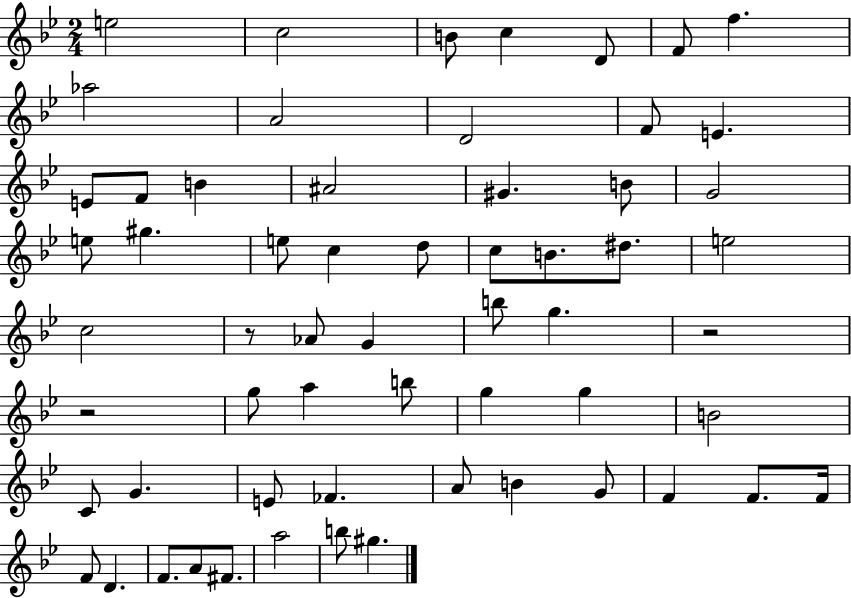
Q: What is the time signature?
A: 2/4